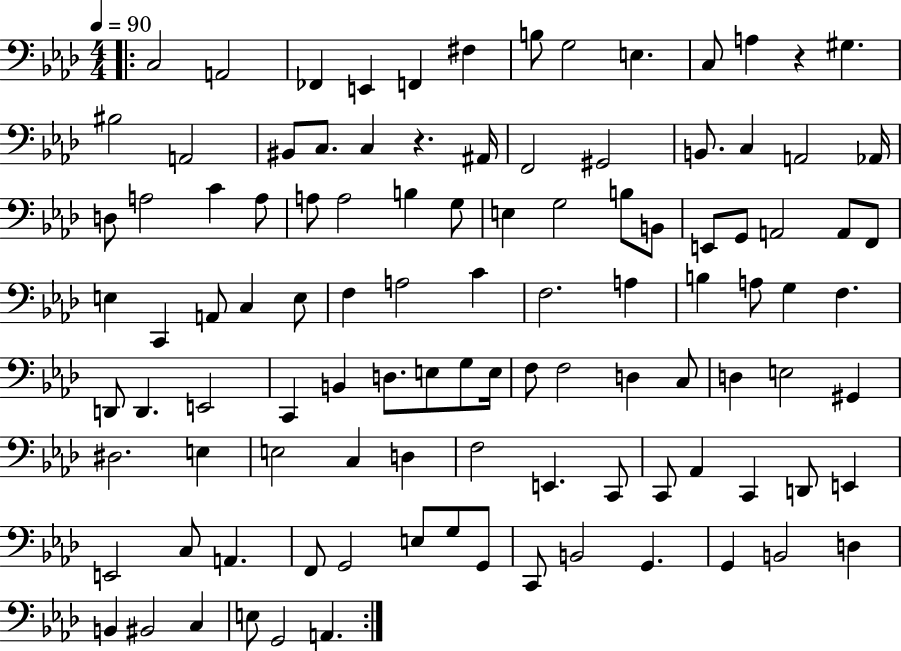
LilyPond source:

{
  \clef bass
  \numericTimeSignature
  \time 4/4
  \key aes \major
  \tempo 4 = 90
  \repeat volta 2 { \bar ".|:" c2 a,2 | fes,4 e,4 f,4 fis4 | b8 g2 e4. | c8 a4 r4 gis4. | \break bis2 a,2 | bis,8 c8. c4 r4. ais,16 | f,2 gis,2 | b,8. c4 a,2 aes,16 | \break d8 a2 c'4 a8 | a8 a2 b4 g8 | e4 g2 b8 b,8 | e,8 g,8 a,2 a,8 f,8 | \break e4 c,4 a,8 c4 e8 | f4 a2 c'4 | f2. a4 | b4 a8 g4 f4. | \break d,8 d,4. e,2 | c,4 b,4 d8. e8 g8 e16 | f8 f2 d4 c8 | d4 e2 gis,4 | \break dis2. e4 | e2 c4 d4 | f2 e,4. c,8 | c,8 aes,4 c,4 d,8 e,4 | \break e,2 c8 a,4. | f,8 g,2 e8 g8 g,8 | c,8 b,2 g,4. | g,4 b,2 d4 | \break b,4 bis,2 c4 | e8 g,2 a,4. | }
}